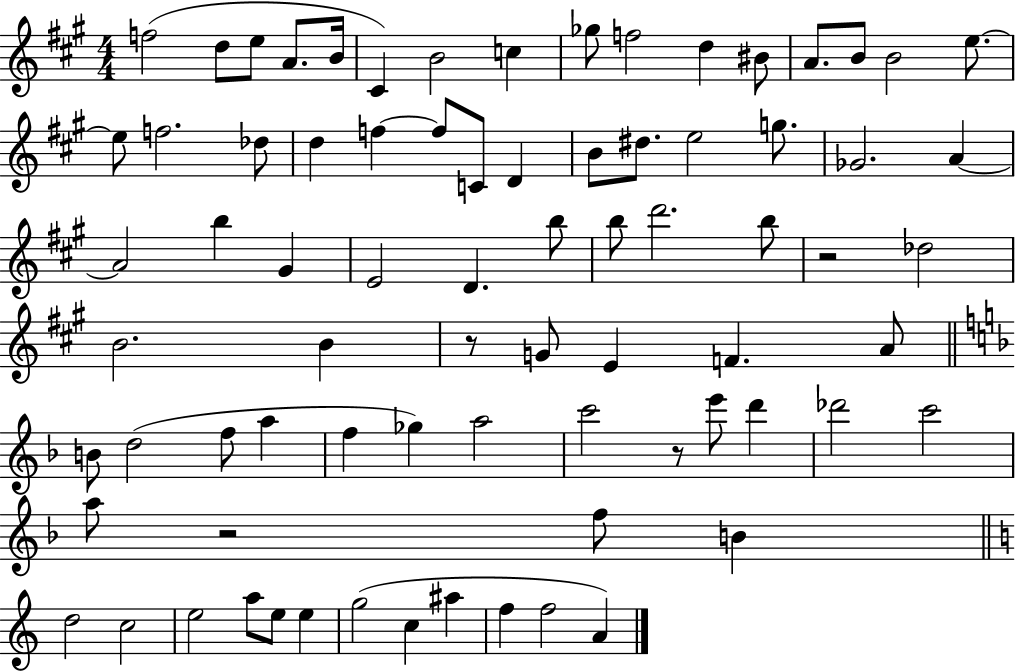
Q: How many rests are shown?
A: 4